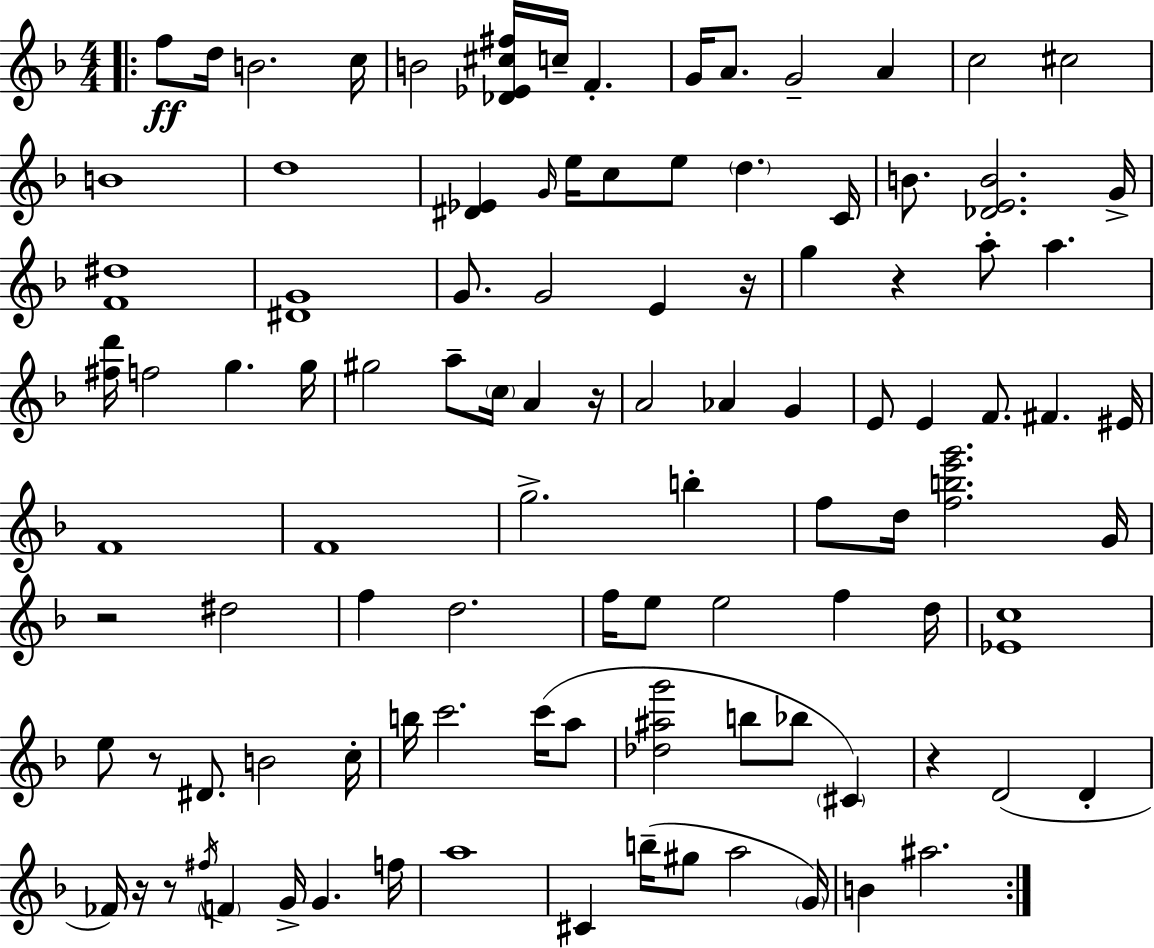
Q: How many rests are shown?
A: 8